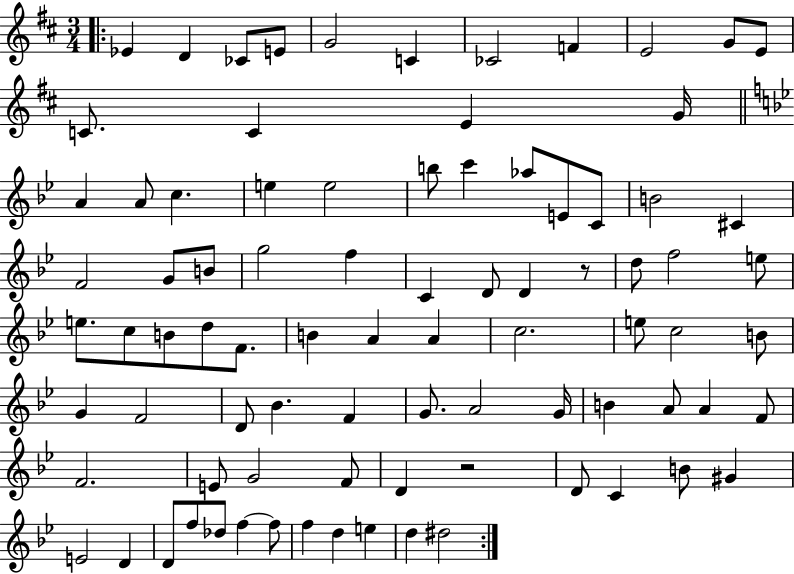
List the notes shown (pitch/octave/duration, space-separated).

Eb4/q D4/q Cb4/e E4/e G4/h C4/q Cb4/h F4/q E4/h G4/e E4/e C4/e. C4/q E4/q G4/s A4/q A4/e C5/q. E5/q E5/h B5/e C6/q Ab5/e E4/e C4/e B4/h C#4/q F4/h G4/e B4/e G5/h F5/q C4/q D4/e D4/q R/e D5/e F5/h E5/e E5/e. C5/e B4/e D5/e F4/e. B4/q A4/q A4/q C5/h. E5/e C5/h B4/e G4/q F4/h D4/e Bb4/q. F4/q G4/e. A4/h G4/s B4/q A4/e A4/q F4/e F4/h. E4/e G4/h F4/e D4/q R/h D4/e C4/q B4/e G#4/q E4/h D4/q D4/e F5/e Db5/e F5/q F5/e F5/q D5/q E5/q D5/q D#5/h